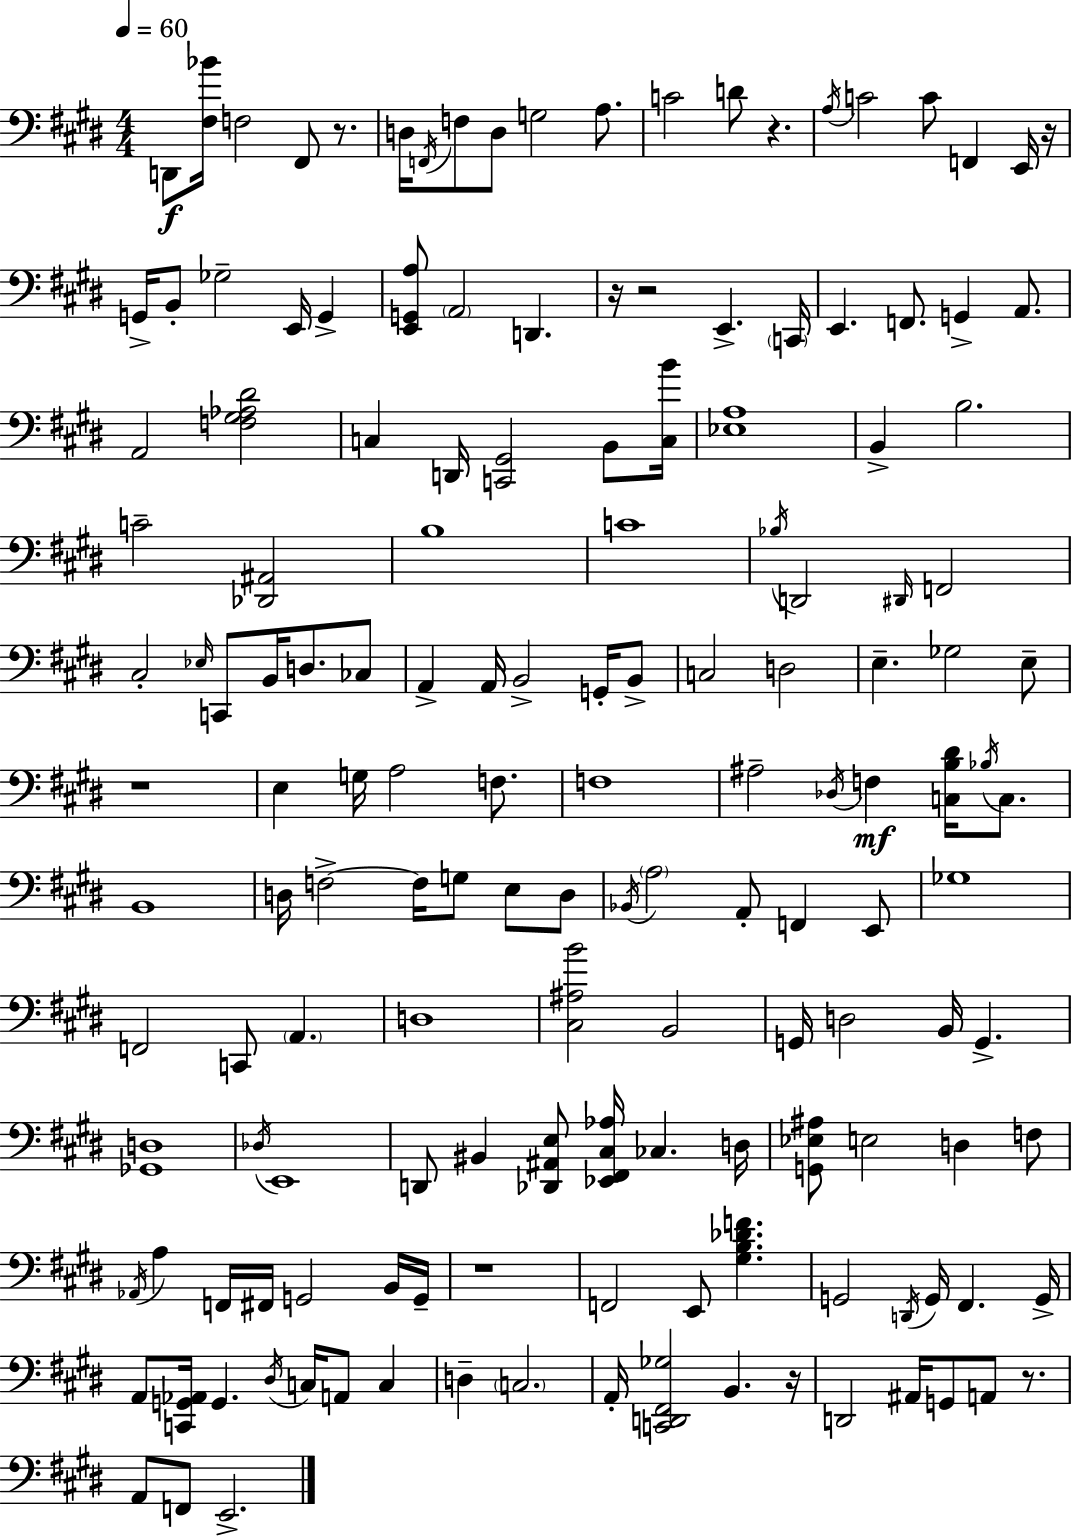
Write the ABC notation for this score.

X:1
T:
M:4/4
L:1/8
Q:1/4=60
K:E clef=bass
!f!=D,, [F,_B]/2 =F,4 ^F,, z3/2 | =D,/2 {/=F,,/2} =F, =D, =G,4 A,3/2 | =C4 =D z3 | {/A,/2} =C4 =C =F,,2 E,,/2 z/2 |
!accent!=G,,/2 .B,, !tenuto!_G,4 E,,/2 !accent!=G,,2 | [E,,=G,,A,] A,,4 =D,,3 | z/2 z4 !accent!E,,3 =C,,/2 | E,,3 =F,,3/2 !accent!=G,,2 A,,3/2 |
A,,4 [=F,G,_A,D]4 | =C,2 =D,,/2 [=C,,G,,]4 B,, [=C,B]/2 | [_E,A,]8 | !accent!B,,2 B,6 |
!tenuto!=C4 [_D,,^A,,]4 | B,8 | =C8 | {/_B,/2} =D,,4 {^D,,/2} =F,,4 |
.C,4 {_E,/2} =C,, B,,/2 =D,3/2 _C, | !accent!A,,2 A,,/2 !accent!B,,4 .=G,,/2 !accent!B,, | =C,4 =D,4 | !tenuto!E,3 _G,4 !tenuto!E, |
z8 | E,2 =G,/2 A,4 =F,3/2 | =F,8 | !tenuto!^A,4 {/_D,/2} !mf!=F,2 [=C,B,^D]/2 {/_B,/2} =C,3/2 |
B,,8 | =D,/2 !accent!=F,4- =F,/2 =G, E, =D, | {/_B,,/2} A,4 .A,, =F,,2 E,, | _G,8 |
=F,,4 =C,, A,,3 | =D,8 | [C,^A,B]4 B,,4 | =G,,/2 =D,4 B,,/2 !accent!=G,,3 |
[_G,,=D,]8 | {/_D,/2} E,,8 | =D,, ^B,,2 [_D,,^A,,E,] [_E,,F,,C,_A,]/2 _C,3 =D,/2 | [=G,,_E,^A,] =E,4 =D,2 =F, |
{/_A,,/2} =A,2 =F,,/2 ^F,,/2 =G,,4 B,,/2 !tenuto!=G,,/2 | z8 | =F,,4 E,, [G,B,_D=F]3 | =G,,4 {/=D,,/2} =G,,/2 F,,3 !accent!=G,,/2 |
A,, [=C,,=G,,_A,,]/2 =G,,3 {/D,/2} =C,/2 =A,, =C,2 | !tenuto!=D,2 =C,6 | .A,,/2 [=C,,=D,,F,,_G,]4 B,,3 z/2 | =D,,4 ^A,,/2 =G,, =A,, z3/2 |
A,, =F,, !accent!E,,6 |]